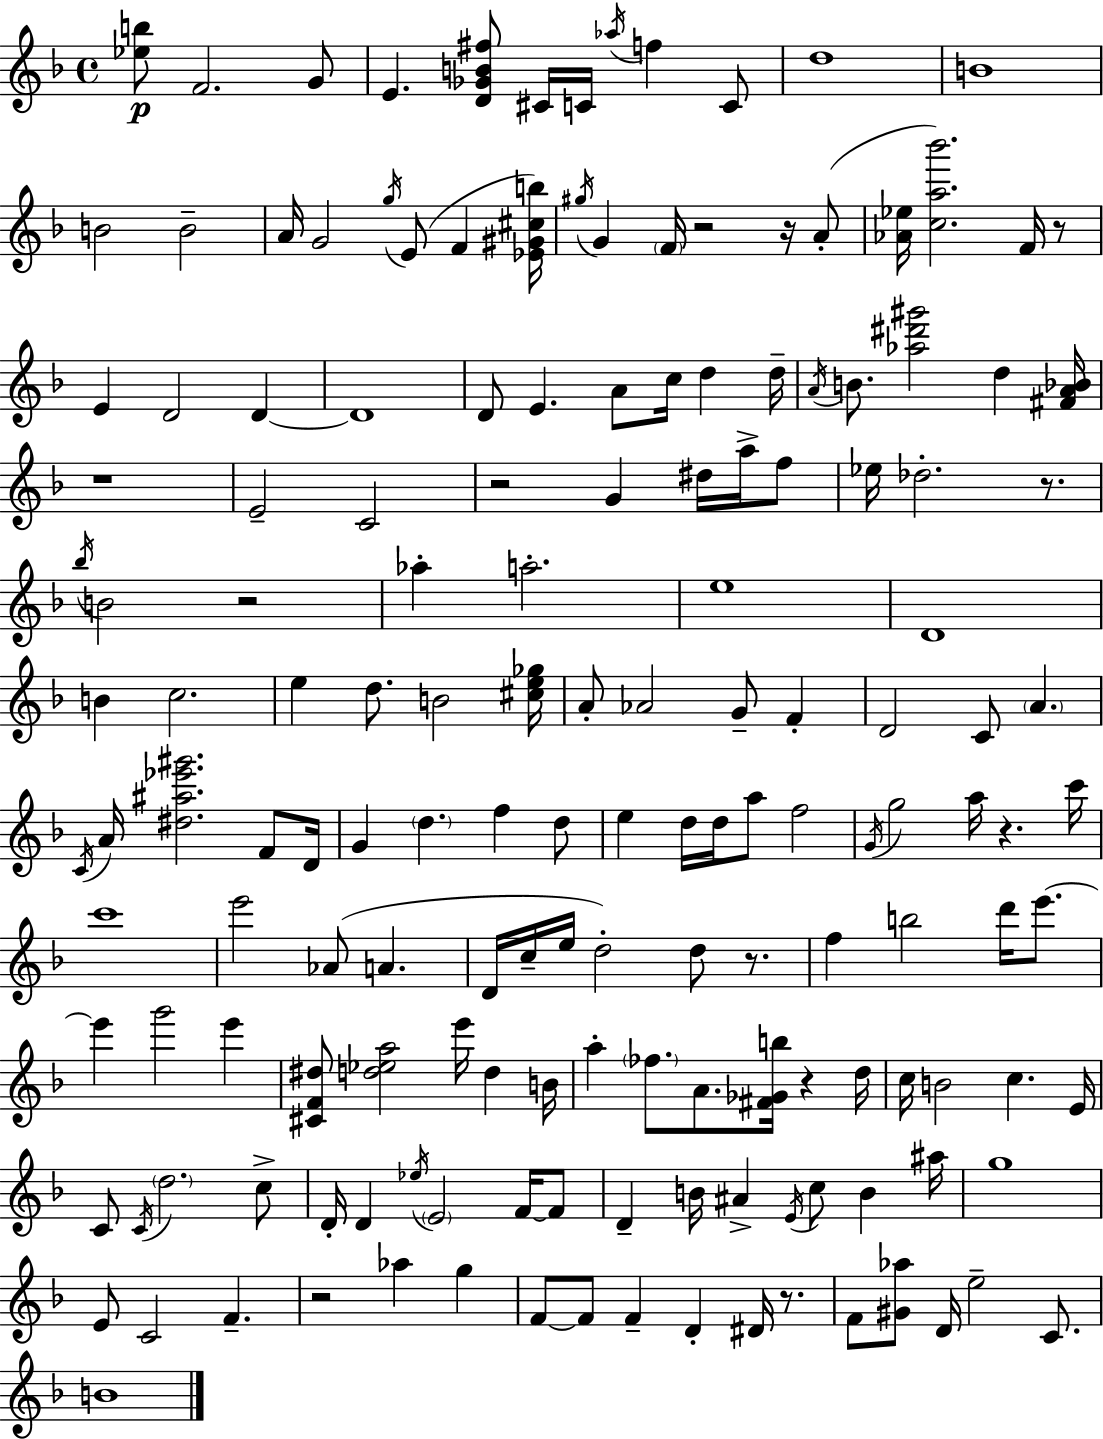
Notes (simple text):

[Eb5,B5]/e F4/h. G4/e E4/q. [D4,Gb4,B4,F#5]/e C#4/s C4/s {Ab5/s} F5/q C4/e D5/w B4/w B4/h B4/h A4/s G4/h {G5/s} E4/e F4/q [Eb4,G#4,C#5,B5]/s {G#5/s} G4/q F4/s R/h R/s A4/e [Ab4,Eb5]/s [C5,A5,Bb6]/h. F4/s R/e E4/q D4/h D4/q D4/w D4/e E4/q. A4/e C5/s D5/q D5/s {A4/s} B4/e. [Ab5,D#6,G#6]/h D5/q [F#4,A4,Bb4]/s R/w E4/h C4/h R/h G4/q D#5/s A5/s F5/e Eb5/s Db5/h. R/e. {Bb5/s} B4/h R/h Ab5/q A5/h. E5/w D4/w B4/q C5/h. E5/q D5/e. B4/h [C#5,E5,Gb5]/s A4/e Ab4/h G4/e F4/q D4/h C4/e A4/q. {C4/s} A4/s [D#5,A#5,Eb6,G#6]/h. F4/e D4/s G4/q D5/q. F5/q D5/e E5/q D5/s D5/s A5/e F5/h {G4/s} G5/h A5/s R/q. C6/s C6/w E6/h Ab4/e A4/q. D4/s C5/s E5/s D5/h D5/e R/e. F5/q B5/h D6/s E6/e. E6/q G6/h E6/q [C#4,F4,D#5]/e [D5,Eb5,A5]/h E6/s D5/q B4/s A5/q Fb5/e. A4/e. [F#4,Gb4,B5]/s R/q D5/s C5/s B4/h C5/q. E4/s C4/e {C4/s} D5/h. C5/e D4/s D4/q {Eb5/s} E4/h F4/s F4/e D4/q B4/s A#4/q {E4/s} C5/e B4/q A#5/s G5/w E4/e C4/h F4/q. R/h Ab5/q G5/q F4/e F4/e F4/q D4/q D#4/s R/e. F4/e [G#4,Ab5]/e D4/s E5/h C4/e. B4/w